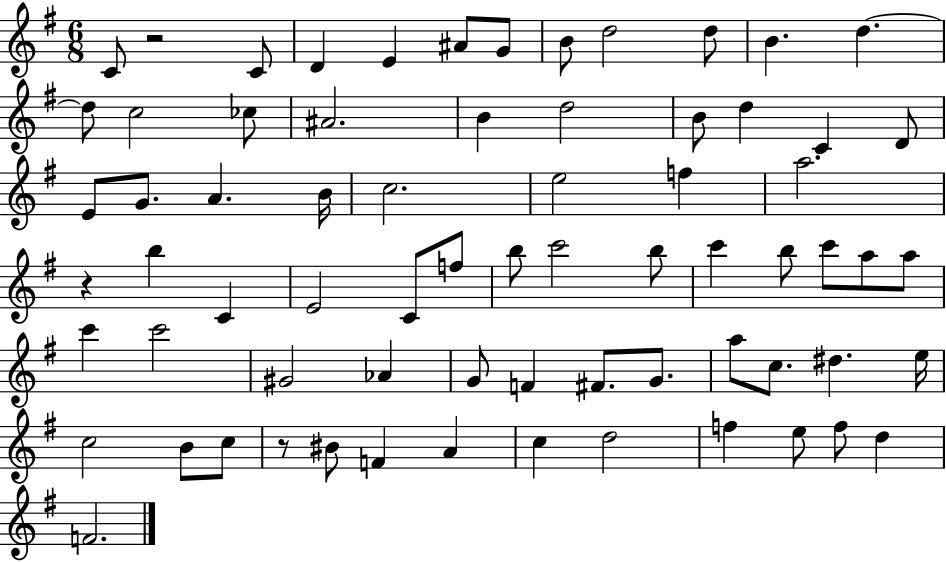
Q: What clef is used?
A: treble